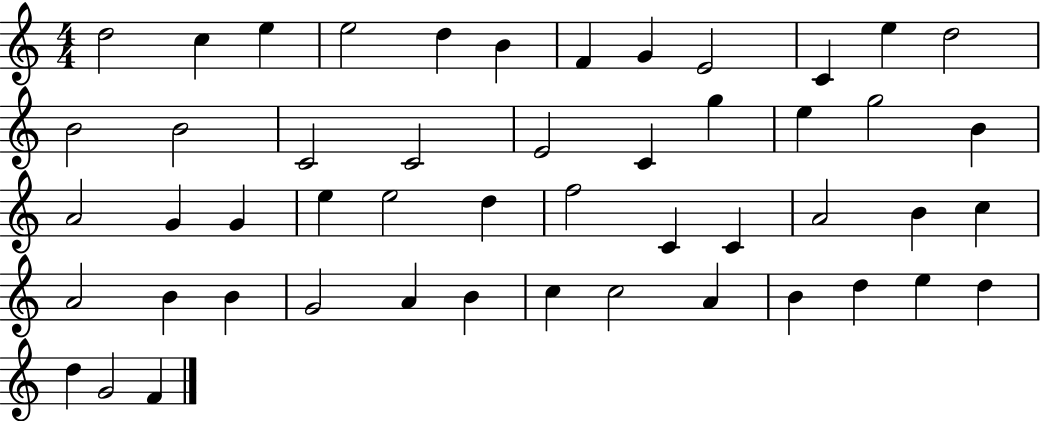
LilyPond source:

{
  \clef treble
  \numericTimeSignature
  \time 4/4
  \key c \major
  d''2 c''4 e''4 | e''2 d''4 b'4 | f'4 g'4 e'2 | c'4 e''4 d''2 | \break b'2 b'2 | c'2 c'2 | e'2 c'4 g''4 | e''4 g''2 b'4 | \break a'2 g'4 g'4 | e''4 e''2 d''4 | f''2 c'4 c'4 | a'2 b'4 c''4 | \break a'2 b'4 b'4 | g'2 a'4 b'4 | c''4 c''2 a'4 | b'4 d''4 e''4 d''4 | \break d''4 g'2 f'4 | \bar "|."
}